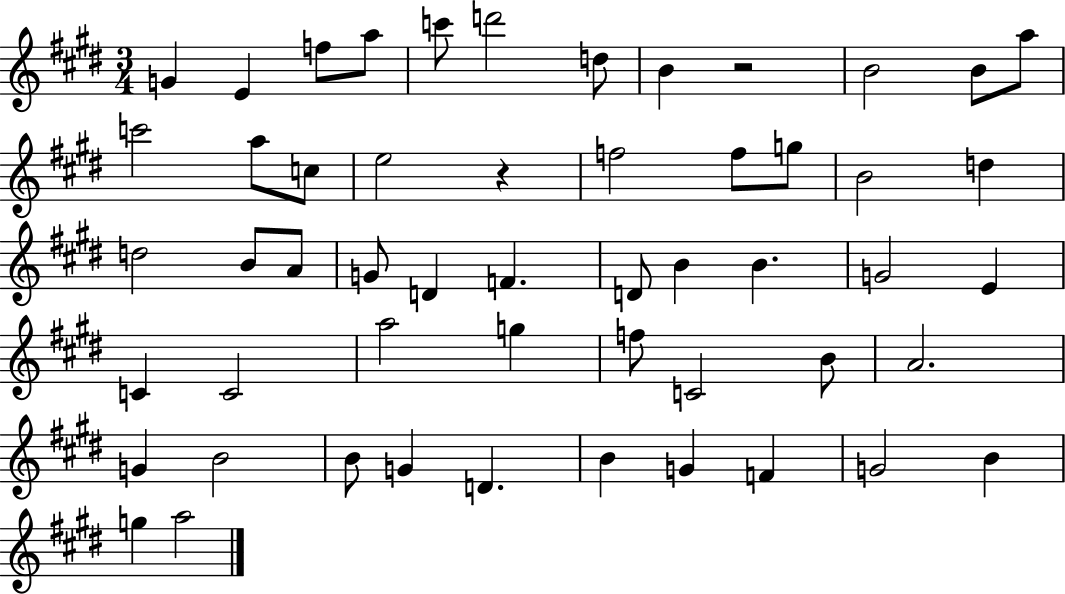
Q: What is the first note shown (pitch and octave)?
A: G4